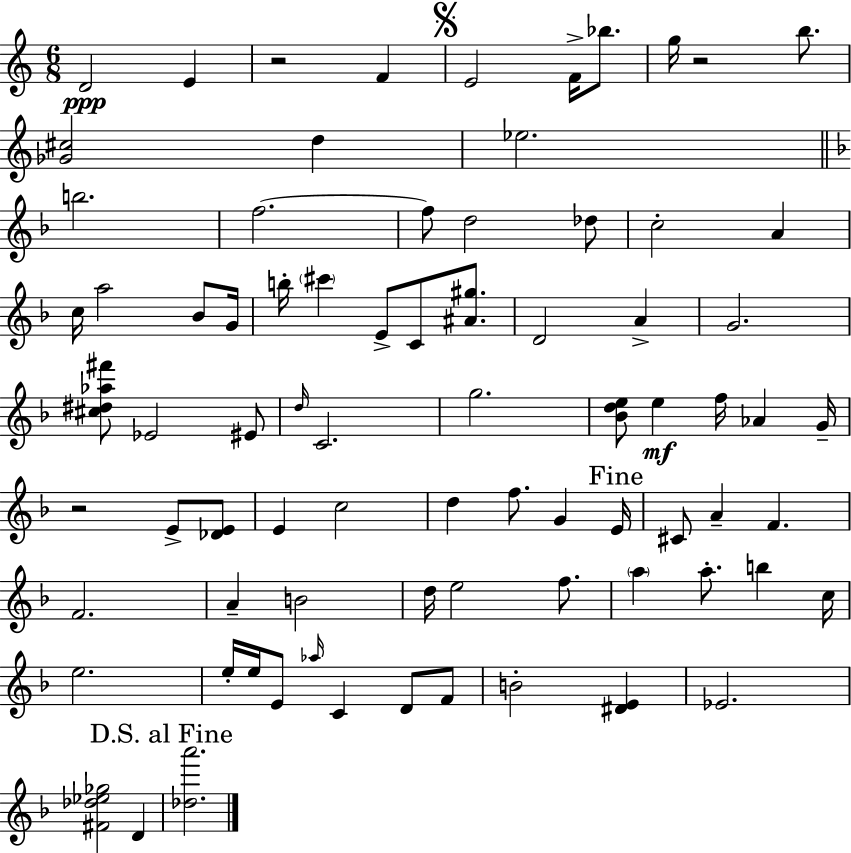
X:1
T:
M:6/8
L:1/8
K:C
!ppp!D4 E2 | z4 F2 !segno!| E4 !accent!F/2 _b3/2 | g/2 z4 b3/2 |
[_G^c]4 d2 | _e6 ||
K:F
=b6 | f6- | f d4 _d | .c4 A2 |
c/2 a4 B G/2 | .=b/2 ^c'2 !accent!E =C [^A^g]3/2 | D4 !accent!A2 | G6 |
[^c^d_a^f'] _E4 ^E | {d/2} C6 | g6 | [Bde] !mf!e2 f/2 _A2 !tenuto!G/2 |
z4 !accent!E [_DE] | E2 c4 | d2 f3/2 G2 E/2 "^Fine"| ^C !tenuto!A2 F3 |
F6 | !tenuto!A2 =B4 | d/2 e4 f3/2 | a2 .a3/2 =b2 c/2 |
e6 | .e/2 e/2 E {_a/2} C2 D F | .=B4 [^DE]2 | _E6 |
[^F_d_e_g]4 =D2 | [_da']6 "^D.S. al Fine"|]